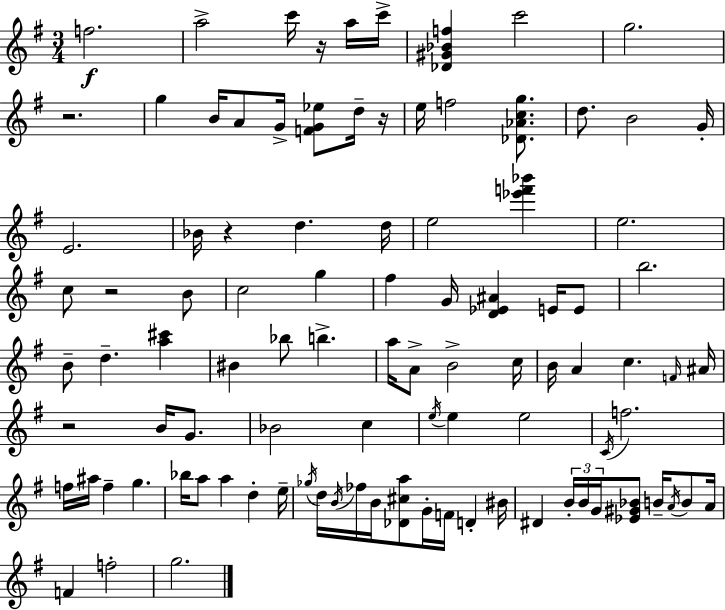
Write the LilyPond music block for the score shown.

{
  \clef treble
  \numericTimeSignature
  \time 3/4
  \key e \minor
  f''2.\f | a''2-> c'''16 r16 a''16 c'''16-> | <des' gis' bes' f''>4 c'''2 | g''2. | \break r2. | g''4 b'16 a'8 g'16-> <f' g' ees''>8 d''16-- r16 | e''16 f''2 <des' aes' c'' g''>8. | d''8. b'2 g'16-. | \break e'2. | bes'16 r4 d''4. d''16 | e''2 <ees''' f''' bes'''>4 | e''2. | \break c''8 r2 b'8 | c''2 g''4 | fis''4 g'16 <d' ees' ais'>4 e'16 e'8 | b''2. | \break b'8-- d''4.-- <a'' cis'''>4 | bis'4 bes''8 b''4.-> | a''16 a'8-> b'2-> c''16 | b'16 a'4 c''4. \grace { f'16 } ais'16 | \break r2 b'16 g'8. | bes'2 c''4 | \acciaccatura { e''16 } e''4 e''2 | \acciaccatura { c'16 } f''2. | \break f''16 ais''16 f''4-- g''4. | bes''16 a''8 a''4 d''4-. e''16-- | \acciaccatura { ges''16 } d''16 \acciaccatura { b'16 } fes''16 b'16 <des' cis'' a''>8 g'16-. f'16 d'4-. bis'16 | dis'4 \tuplet 3/2 { b'16-. b'16 g'16 } <ees' gis' bes'>8 b'16-- \acciaccatura { a'16 } b'8 a'16 | \break f'4 f''2-. | g''2. | \bar "|."
}